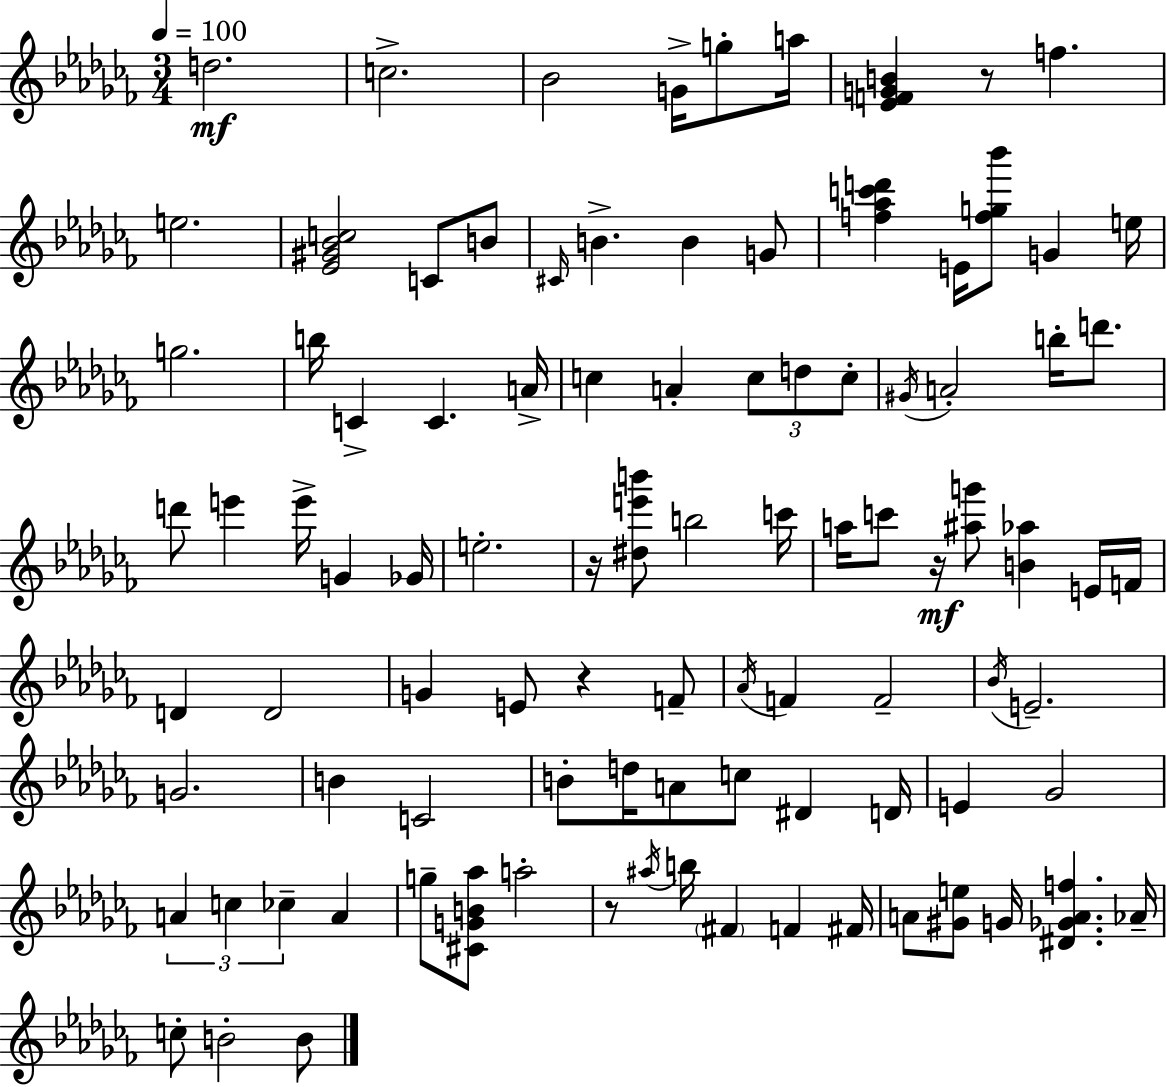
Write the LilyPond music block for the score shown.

{
  \clef treble
  \numericTimeSignature
  \time 3/4
  \key aes \minor
  \tempo 4 = 100
  d''2.\mf | c''2.-> | bes'2 g'16-> g''8-. a''16 | <ees' f' g' b'>4 r8 f''4. | \break e''2. | <ees' gis' bes' c''>2 c'8 b'8 | \grace { cis'16 } b'4.-> b'4 g'8 | <f'' aes'' c''' d'''>4 e'16 <f'' g'' bes'''>8 g'4 e''16 | \break g''2. | b''16 c'4-> c'4. a'16-> | c''4 a'4-. \tuplet 3/2 { c''8 d''8 c''8-. } | \acciaccatura { gis'16 } a'2-. b''16-. d'''8. | \break d'''8 e'''4 e'''16-> g'4 ges'16 | e''2.-. | r16 <dis'' e''' b'''>8 b''2 c'''16 | a''16 c'''8 r16\mf <ais'' g'''>8 <b' aes''>4 e'16 f'16 | \break d'4 d'2 | g'4 e'8 r4 f'8-- | \acciaccatura { aes'16 } f'4 f'2-- | \acciaccatura { bes'16 } e'2.-- | \break g'2. | b'4 c'2 | b'8-. d''16 a'8 c''8 dis'4 d'16 | e'4 ges'2 | \break \tuplet 3/2 { a'4 c''4 ces''4-- } a'4 | g''8-- <cis' g' b' aes''>8 a''2-. | r8 \acciaccatura { ais''16 } b''16 \parenthesize fis'4 f'4 fis'16 | a'8 <gis' e''>8 g'16 <dis' ges' a' f''>4. aes'16-- | \break c''8-. b'2-. b'8 | \bar "|."
}